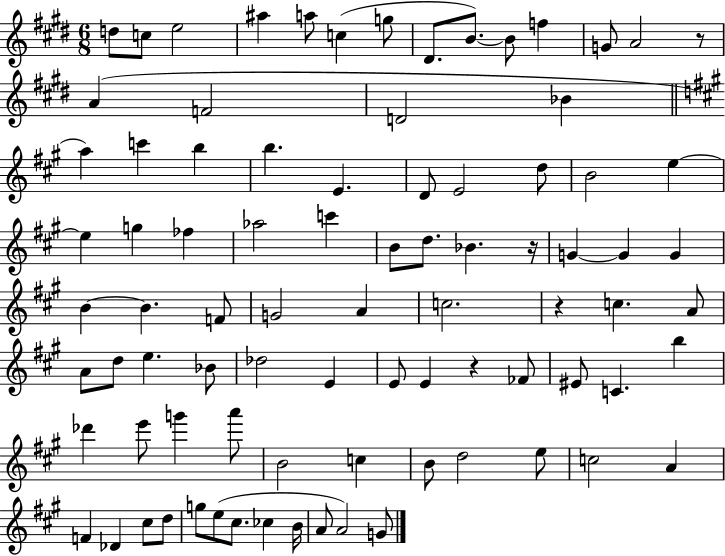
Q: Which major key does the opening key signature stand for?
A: E major